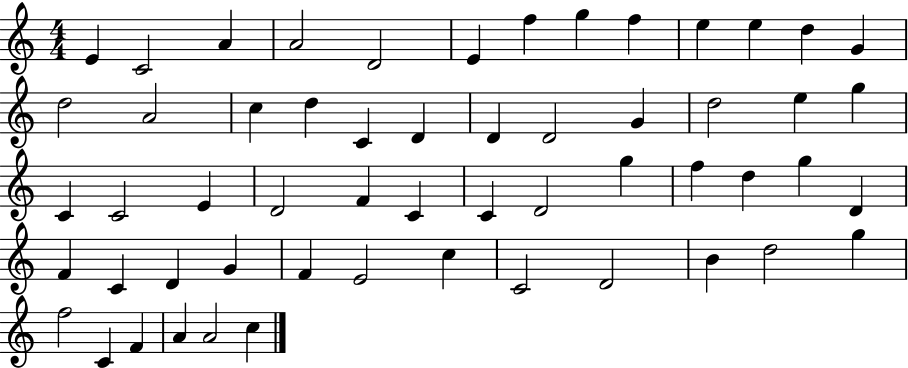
E4/q C4/h A4/q A4/h D4/h E4/q F5/q G5/q F5/q E5/q E5/q D5/q G4/q D5/h A4/h C5/q D5/q C4/q D4/q D4/q D4/h G4/q D5/h E5/q G5/q C4/q C4/h E4/q D4/h F4/q C4/q C4/q D4/h G5/q F5/q D5/q G5/q D4/q F4/q C4/q D4/q G4/q F4/q E4/h C5/q C4/h D4/h B4/q D5/h G5/q F5/h C4/q F4/q A4/q A4/h C5/q